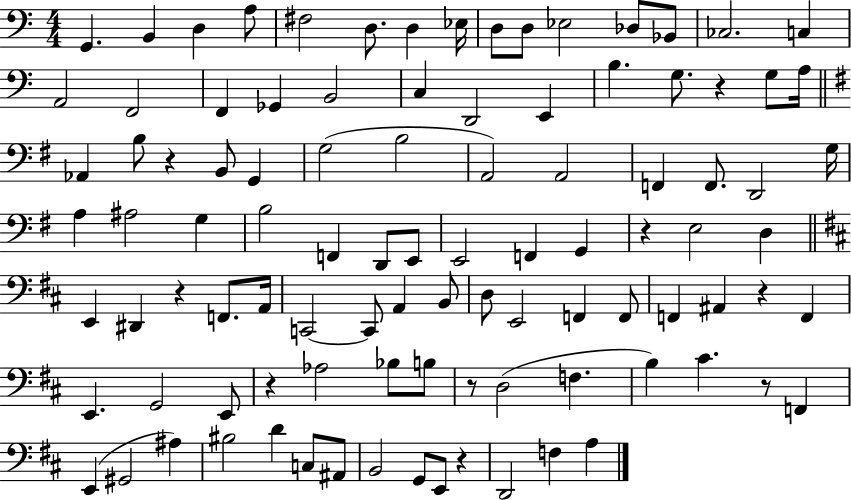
X:1
T:
M:4/4
L:1/8
K:C clef=bass
G,,3 B,,2 D,2 A, | ^F,4 D,3/2 D,2 _E,/2 | D, D, _E,4 _D, _B,, | _C,6 =C,2 |
A,,4 F,,4 | F,,2 _G,,2 B,,4 | C,2 D,,4 E,,2 | B,3 G,3/2 z2 G, A,/2 ||
K:G clef=bass
_A,,2 B, z2 B,, G,,2 | (G,4 B,4 | A,,4) A,,4 | =F,,2 =F,,3/2 D,,4 G,/2 |
A,2 ^A,4 G,2 | B,4 =F,,2 D,, E,, | E,,4 =F,,2 G,,2 | z2 E,4 D,2 ||
K:Bm clef=bass
E,,2 ^D,,2 z2 =F,,3/2 A,,/2 | =C,,4- =C,, A,,2 B,, | D, E,,4 =F,,2 =F,, | =F,,2 ^A,,2 z2 =F,,2 |
E,,3 G,,4 E,, | z2 _A,4 _B, =B, | z (D,4 =F,3 | B,2) C3 z =F,,2 |
(E,,2 ^G,,4 ^A,2) | ^B,4 D2 =C, ^A,, | B,,4 G,, E,, z2 | D,,4 =F,2 A,2 |]